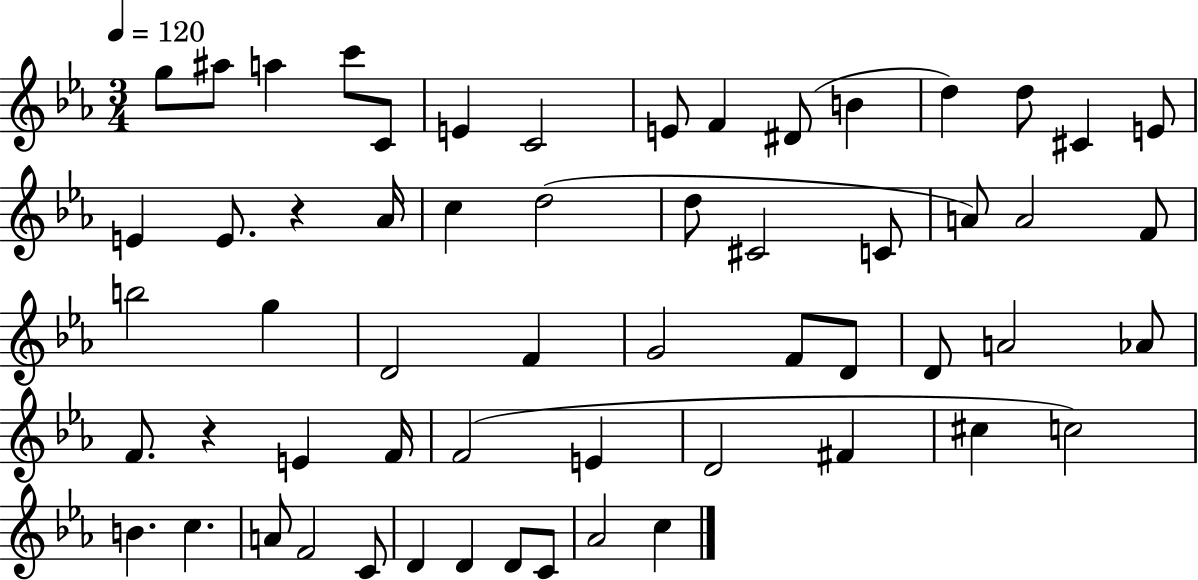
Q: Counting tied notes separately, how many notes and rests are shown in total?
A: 58